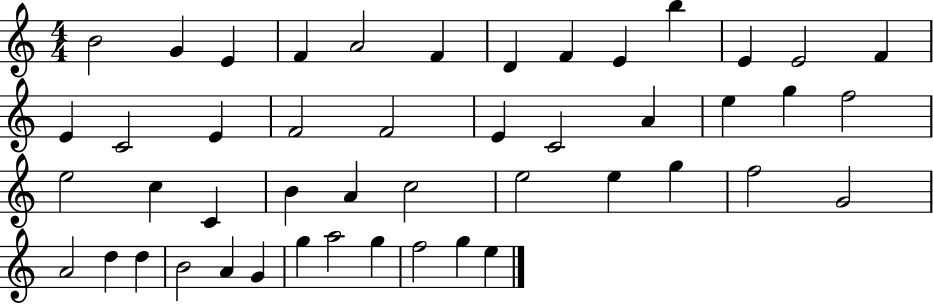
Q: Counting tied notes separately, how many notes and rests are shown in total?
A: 47